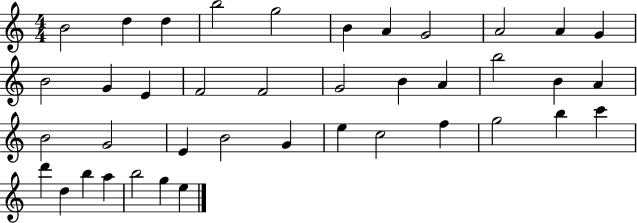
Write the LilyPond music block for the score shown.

{
  \clef treble
  \numericTimeSignature
  \time 4/4
  \key c \major
  b'2 d''4 d''4 | b''2 g''2 | b'4 a'4 g'2 | a'2 a'4 g'4 | \break b'2 g'4 e'4 | f'2 f'2 | g'2 b'4 a'4 | b''2 b'4 a'4 | \break b'2 g'2 | e'4 b'2 g'4 | e''4 c''2 f''4 | g''2 b''4 c'''4 | \break d'''4 d''4 b''4 a''4 | b''2 g''4 e''4 | \bar "|."
}